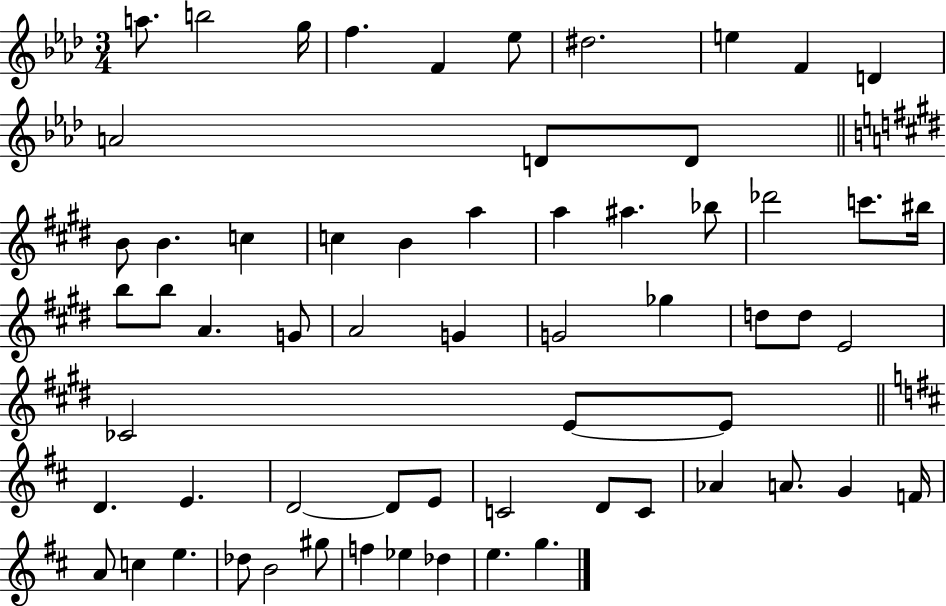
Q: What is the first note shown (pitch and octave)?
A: A5